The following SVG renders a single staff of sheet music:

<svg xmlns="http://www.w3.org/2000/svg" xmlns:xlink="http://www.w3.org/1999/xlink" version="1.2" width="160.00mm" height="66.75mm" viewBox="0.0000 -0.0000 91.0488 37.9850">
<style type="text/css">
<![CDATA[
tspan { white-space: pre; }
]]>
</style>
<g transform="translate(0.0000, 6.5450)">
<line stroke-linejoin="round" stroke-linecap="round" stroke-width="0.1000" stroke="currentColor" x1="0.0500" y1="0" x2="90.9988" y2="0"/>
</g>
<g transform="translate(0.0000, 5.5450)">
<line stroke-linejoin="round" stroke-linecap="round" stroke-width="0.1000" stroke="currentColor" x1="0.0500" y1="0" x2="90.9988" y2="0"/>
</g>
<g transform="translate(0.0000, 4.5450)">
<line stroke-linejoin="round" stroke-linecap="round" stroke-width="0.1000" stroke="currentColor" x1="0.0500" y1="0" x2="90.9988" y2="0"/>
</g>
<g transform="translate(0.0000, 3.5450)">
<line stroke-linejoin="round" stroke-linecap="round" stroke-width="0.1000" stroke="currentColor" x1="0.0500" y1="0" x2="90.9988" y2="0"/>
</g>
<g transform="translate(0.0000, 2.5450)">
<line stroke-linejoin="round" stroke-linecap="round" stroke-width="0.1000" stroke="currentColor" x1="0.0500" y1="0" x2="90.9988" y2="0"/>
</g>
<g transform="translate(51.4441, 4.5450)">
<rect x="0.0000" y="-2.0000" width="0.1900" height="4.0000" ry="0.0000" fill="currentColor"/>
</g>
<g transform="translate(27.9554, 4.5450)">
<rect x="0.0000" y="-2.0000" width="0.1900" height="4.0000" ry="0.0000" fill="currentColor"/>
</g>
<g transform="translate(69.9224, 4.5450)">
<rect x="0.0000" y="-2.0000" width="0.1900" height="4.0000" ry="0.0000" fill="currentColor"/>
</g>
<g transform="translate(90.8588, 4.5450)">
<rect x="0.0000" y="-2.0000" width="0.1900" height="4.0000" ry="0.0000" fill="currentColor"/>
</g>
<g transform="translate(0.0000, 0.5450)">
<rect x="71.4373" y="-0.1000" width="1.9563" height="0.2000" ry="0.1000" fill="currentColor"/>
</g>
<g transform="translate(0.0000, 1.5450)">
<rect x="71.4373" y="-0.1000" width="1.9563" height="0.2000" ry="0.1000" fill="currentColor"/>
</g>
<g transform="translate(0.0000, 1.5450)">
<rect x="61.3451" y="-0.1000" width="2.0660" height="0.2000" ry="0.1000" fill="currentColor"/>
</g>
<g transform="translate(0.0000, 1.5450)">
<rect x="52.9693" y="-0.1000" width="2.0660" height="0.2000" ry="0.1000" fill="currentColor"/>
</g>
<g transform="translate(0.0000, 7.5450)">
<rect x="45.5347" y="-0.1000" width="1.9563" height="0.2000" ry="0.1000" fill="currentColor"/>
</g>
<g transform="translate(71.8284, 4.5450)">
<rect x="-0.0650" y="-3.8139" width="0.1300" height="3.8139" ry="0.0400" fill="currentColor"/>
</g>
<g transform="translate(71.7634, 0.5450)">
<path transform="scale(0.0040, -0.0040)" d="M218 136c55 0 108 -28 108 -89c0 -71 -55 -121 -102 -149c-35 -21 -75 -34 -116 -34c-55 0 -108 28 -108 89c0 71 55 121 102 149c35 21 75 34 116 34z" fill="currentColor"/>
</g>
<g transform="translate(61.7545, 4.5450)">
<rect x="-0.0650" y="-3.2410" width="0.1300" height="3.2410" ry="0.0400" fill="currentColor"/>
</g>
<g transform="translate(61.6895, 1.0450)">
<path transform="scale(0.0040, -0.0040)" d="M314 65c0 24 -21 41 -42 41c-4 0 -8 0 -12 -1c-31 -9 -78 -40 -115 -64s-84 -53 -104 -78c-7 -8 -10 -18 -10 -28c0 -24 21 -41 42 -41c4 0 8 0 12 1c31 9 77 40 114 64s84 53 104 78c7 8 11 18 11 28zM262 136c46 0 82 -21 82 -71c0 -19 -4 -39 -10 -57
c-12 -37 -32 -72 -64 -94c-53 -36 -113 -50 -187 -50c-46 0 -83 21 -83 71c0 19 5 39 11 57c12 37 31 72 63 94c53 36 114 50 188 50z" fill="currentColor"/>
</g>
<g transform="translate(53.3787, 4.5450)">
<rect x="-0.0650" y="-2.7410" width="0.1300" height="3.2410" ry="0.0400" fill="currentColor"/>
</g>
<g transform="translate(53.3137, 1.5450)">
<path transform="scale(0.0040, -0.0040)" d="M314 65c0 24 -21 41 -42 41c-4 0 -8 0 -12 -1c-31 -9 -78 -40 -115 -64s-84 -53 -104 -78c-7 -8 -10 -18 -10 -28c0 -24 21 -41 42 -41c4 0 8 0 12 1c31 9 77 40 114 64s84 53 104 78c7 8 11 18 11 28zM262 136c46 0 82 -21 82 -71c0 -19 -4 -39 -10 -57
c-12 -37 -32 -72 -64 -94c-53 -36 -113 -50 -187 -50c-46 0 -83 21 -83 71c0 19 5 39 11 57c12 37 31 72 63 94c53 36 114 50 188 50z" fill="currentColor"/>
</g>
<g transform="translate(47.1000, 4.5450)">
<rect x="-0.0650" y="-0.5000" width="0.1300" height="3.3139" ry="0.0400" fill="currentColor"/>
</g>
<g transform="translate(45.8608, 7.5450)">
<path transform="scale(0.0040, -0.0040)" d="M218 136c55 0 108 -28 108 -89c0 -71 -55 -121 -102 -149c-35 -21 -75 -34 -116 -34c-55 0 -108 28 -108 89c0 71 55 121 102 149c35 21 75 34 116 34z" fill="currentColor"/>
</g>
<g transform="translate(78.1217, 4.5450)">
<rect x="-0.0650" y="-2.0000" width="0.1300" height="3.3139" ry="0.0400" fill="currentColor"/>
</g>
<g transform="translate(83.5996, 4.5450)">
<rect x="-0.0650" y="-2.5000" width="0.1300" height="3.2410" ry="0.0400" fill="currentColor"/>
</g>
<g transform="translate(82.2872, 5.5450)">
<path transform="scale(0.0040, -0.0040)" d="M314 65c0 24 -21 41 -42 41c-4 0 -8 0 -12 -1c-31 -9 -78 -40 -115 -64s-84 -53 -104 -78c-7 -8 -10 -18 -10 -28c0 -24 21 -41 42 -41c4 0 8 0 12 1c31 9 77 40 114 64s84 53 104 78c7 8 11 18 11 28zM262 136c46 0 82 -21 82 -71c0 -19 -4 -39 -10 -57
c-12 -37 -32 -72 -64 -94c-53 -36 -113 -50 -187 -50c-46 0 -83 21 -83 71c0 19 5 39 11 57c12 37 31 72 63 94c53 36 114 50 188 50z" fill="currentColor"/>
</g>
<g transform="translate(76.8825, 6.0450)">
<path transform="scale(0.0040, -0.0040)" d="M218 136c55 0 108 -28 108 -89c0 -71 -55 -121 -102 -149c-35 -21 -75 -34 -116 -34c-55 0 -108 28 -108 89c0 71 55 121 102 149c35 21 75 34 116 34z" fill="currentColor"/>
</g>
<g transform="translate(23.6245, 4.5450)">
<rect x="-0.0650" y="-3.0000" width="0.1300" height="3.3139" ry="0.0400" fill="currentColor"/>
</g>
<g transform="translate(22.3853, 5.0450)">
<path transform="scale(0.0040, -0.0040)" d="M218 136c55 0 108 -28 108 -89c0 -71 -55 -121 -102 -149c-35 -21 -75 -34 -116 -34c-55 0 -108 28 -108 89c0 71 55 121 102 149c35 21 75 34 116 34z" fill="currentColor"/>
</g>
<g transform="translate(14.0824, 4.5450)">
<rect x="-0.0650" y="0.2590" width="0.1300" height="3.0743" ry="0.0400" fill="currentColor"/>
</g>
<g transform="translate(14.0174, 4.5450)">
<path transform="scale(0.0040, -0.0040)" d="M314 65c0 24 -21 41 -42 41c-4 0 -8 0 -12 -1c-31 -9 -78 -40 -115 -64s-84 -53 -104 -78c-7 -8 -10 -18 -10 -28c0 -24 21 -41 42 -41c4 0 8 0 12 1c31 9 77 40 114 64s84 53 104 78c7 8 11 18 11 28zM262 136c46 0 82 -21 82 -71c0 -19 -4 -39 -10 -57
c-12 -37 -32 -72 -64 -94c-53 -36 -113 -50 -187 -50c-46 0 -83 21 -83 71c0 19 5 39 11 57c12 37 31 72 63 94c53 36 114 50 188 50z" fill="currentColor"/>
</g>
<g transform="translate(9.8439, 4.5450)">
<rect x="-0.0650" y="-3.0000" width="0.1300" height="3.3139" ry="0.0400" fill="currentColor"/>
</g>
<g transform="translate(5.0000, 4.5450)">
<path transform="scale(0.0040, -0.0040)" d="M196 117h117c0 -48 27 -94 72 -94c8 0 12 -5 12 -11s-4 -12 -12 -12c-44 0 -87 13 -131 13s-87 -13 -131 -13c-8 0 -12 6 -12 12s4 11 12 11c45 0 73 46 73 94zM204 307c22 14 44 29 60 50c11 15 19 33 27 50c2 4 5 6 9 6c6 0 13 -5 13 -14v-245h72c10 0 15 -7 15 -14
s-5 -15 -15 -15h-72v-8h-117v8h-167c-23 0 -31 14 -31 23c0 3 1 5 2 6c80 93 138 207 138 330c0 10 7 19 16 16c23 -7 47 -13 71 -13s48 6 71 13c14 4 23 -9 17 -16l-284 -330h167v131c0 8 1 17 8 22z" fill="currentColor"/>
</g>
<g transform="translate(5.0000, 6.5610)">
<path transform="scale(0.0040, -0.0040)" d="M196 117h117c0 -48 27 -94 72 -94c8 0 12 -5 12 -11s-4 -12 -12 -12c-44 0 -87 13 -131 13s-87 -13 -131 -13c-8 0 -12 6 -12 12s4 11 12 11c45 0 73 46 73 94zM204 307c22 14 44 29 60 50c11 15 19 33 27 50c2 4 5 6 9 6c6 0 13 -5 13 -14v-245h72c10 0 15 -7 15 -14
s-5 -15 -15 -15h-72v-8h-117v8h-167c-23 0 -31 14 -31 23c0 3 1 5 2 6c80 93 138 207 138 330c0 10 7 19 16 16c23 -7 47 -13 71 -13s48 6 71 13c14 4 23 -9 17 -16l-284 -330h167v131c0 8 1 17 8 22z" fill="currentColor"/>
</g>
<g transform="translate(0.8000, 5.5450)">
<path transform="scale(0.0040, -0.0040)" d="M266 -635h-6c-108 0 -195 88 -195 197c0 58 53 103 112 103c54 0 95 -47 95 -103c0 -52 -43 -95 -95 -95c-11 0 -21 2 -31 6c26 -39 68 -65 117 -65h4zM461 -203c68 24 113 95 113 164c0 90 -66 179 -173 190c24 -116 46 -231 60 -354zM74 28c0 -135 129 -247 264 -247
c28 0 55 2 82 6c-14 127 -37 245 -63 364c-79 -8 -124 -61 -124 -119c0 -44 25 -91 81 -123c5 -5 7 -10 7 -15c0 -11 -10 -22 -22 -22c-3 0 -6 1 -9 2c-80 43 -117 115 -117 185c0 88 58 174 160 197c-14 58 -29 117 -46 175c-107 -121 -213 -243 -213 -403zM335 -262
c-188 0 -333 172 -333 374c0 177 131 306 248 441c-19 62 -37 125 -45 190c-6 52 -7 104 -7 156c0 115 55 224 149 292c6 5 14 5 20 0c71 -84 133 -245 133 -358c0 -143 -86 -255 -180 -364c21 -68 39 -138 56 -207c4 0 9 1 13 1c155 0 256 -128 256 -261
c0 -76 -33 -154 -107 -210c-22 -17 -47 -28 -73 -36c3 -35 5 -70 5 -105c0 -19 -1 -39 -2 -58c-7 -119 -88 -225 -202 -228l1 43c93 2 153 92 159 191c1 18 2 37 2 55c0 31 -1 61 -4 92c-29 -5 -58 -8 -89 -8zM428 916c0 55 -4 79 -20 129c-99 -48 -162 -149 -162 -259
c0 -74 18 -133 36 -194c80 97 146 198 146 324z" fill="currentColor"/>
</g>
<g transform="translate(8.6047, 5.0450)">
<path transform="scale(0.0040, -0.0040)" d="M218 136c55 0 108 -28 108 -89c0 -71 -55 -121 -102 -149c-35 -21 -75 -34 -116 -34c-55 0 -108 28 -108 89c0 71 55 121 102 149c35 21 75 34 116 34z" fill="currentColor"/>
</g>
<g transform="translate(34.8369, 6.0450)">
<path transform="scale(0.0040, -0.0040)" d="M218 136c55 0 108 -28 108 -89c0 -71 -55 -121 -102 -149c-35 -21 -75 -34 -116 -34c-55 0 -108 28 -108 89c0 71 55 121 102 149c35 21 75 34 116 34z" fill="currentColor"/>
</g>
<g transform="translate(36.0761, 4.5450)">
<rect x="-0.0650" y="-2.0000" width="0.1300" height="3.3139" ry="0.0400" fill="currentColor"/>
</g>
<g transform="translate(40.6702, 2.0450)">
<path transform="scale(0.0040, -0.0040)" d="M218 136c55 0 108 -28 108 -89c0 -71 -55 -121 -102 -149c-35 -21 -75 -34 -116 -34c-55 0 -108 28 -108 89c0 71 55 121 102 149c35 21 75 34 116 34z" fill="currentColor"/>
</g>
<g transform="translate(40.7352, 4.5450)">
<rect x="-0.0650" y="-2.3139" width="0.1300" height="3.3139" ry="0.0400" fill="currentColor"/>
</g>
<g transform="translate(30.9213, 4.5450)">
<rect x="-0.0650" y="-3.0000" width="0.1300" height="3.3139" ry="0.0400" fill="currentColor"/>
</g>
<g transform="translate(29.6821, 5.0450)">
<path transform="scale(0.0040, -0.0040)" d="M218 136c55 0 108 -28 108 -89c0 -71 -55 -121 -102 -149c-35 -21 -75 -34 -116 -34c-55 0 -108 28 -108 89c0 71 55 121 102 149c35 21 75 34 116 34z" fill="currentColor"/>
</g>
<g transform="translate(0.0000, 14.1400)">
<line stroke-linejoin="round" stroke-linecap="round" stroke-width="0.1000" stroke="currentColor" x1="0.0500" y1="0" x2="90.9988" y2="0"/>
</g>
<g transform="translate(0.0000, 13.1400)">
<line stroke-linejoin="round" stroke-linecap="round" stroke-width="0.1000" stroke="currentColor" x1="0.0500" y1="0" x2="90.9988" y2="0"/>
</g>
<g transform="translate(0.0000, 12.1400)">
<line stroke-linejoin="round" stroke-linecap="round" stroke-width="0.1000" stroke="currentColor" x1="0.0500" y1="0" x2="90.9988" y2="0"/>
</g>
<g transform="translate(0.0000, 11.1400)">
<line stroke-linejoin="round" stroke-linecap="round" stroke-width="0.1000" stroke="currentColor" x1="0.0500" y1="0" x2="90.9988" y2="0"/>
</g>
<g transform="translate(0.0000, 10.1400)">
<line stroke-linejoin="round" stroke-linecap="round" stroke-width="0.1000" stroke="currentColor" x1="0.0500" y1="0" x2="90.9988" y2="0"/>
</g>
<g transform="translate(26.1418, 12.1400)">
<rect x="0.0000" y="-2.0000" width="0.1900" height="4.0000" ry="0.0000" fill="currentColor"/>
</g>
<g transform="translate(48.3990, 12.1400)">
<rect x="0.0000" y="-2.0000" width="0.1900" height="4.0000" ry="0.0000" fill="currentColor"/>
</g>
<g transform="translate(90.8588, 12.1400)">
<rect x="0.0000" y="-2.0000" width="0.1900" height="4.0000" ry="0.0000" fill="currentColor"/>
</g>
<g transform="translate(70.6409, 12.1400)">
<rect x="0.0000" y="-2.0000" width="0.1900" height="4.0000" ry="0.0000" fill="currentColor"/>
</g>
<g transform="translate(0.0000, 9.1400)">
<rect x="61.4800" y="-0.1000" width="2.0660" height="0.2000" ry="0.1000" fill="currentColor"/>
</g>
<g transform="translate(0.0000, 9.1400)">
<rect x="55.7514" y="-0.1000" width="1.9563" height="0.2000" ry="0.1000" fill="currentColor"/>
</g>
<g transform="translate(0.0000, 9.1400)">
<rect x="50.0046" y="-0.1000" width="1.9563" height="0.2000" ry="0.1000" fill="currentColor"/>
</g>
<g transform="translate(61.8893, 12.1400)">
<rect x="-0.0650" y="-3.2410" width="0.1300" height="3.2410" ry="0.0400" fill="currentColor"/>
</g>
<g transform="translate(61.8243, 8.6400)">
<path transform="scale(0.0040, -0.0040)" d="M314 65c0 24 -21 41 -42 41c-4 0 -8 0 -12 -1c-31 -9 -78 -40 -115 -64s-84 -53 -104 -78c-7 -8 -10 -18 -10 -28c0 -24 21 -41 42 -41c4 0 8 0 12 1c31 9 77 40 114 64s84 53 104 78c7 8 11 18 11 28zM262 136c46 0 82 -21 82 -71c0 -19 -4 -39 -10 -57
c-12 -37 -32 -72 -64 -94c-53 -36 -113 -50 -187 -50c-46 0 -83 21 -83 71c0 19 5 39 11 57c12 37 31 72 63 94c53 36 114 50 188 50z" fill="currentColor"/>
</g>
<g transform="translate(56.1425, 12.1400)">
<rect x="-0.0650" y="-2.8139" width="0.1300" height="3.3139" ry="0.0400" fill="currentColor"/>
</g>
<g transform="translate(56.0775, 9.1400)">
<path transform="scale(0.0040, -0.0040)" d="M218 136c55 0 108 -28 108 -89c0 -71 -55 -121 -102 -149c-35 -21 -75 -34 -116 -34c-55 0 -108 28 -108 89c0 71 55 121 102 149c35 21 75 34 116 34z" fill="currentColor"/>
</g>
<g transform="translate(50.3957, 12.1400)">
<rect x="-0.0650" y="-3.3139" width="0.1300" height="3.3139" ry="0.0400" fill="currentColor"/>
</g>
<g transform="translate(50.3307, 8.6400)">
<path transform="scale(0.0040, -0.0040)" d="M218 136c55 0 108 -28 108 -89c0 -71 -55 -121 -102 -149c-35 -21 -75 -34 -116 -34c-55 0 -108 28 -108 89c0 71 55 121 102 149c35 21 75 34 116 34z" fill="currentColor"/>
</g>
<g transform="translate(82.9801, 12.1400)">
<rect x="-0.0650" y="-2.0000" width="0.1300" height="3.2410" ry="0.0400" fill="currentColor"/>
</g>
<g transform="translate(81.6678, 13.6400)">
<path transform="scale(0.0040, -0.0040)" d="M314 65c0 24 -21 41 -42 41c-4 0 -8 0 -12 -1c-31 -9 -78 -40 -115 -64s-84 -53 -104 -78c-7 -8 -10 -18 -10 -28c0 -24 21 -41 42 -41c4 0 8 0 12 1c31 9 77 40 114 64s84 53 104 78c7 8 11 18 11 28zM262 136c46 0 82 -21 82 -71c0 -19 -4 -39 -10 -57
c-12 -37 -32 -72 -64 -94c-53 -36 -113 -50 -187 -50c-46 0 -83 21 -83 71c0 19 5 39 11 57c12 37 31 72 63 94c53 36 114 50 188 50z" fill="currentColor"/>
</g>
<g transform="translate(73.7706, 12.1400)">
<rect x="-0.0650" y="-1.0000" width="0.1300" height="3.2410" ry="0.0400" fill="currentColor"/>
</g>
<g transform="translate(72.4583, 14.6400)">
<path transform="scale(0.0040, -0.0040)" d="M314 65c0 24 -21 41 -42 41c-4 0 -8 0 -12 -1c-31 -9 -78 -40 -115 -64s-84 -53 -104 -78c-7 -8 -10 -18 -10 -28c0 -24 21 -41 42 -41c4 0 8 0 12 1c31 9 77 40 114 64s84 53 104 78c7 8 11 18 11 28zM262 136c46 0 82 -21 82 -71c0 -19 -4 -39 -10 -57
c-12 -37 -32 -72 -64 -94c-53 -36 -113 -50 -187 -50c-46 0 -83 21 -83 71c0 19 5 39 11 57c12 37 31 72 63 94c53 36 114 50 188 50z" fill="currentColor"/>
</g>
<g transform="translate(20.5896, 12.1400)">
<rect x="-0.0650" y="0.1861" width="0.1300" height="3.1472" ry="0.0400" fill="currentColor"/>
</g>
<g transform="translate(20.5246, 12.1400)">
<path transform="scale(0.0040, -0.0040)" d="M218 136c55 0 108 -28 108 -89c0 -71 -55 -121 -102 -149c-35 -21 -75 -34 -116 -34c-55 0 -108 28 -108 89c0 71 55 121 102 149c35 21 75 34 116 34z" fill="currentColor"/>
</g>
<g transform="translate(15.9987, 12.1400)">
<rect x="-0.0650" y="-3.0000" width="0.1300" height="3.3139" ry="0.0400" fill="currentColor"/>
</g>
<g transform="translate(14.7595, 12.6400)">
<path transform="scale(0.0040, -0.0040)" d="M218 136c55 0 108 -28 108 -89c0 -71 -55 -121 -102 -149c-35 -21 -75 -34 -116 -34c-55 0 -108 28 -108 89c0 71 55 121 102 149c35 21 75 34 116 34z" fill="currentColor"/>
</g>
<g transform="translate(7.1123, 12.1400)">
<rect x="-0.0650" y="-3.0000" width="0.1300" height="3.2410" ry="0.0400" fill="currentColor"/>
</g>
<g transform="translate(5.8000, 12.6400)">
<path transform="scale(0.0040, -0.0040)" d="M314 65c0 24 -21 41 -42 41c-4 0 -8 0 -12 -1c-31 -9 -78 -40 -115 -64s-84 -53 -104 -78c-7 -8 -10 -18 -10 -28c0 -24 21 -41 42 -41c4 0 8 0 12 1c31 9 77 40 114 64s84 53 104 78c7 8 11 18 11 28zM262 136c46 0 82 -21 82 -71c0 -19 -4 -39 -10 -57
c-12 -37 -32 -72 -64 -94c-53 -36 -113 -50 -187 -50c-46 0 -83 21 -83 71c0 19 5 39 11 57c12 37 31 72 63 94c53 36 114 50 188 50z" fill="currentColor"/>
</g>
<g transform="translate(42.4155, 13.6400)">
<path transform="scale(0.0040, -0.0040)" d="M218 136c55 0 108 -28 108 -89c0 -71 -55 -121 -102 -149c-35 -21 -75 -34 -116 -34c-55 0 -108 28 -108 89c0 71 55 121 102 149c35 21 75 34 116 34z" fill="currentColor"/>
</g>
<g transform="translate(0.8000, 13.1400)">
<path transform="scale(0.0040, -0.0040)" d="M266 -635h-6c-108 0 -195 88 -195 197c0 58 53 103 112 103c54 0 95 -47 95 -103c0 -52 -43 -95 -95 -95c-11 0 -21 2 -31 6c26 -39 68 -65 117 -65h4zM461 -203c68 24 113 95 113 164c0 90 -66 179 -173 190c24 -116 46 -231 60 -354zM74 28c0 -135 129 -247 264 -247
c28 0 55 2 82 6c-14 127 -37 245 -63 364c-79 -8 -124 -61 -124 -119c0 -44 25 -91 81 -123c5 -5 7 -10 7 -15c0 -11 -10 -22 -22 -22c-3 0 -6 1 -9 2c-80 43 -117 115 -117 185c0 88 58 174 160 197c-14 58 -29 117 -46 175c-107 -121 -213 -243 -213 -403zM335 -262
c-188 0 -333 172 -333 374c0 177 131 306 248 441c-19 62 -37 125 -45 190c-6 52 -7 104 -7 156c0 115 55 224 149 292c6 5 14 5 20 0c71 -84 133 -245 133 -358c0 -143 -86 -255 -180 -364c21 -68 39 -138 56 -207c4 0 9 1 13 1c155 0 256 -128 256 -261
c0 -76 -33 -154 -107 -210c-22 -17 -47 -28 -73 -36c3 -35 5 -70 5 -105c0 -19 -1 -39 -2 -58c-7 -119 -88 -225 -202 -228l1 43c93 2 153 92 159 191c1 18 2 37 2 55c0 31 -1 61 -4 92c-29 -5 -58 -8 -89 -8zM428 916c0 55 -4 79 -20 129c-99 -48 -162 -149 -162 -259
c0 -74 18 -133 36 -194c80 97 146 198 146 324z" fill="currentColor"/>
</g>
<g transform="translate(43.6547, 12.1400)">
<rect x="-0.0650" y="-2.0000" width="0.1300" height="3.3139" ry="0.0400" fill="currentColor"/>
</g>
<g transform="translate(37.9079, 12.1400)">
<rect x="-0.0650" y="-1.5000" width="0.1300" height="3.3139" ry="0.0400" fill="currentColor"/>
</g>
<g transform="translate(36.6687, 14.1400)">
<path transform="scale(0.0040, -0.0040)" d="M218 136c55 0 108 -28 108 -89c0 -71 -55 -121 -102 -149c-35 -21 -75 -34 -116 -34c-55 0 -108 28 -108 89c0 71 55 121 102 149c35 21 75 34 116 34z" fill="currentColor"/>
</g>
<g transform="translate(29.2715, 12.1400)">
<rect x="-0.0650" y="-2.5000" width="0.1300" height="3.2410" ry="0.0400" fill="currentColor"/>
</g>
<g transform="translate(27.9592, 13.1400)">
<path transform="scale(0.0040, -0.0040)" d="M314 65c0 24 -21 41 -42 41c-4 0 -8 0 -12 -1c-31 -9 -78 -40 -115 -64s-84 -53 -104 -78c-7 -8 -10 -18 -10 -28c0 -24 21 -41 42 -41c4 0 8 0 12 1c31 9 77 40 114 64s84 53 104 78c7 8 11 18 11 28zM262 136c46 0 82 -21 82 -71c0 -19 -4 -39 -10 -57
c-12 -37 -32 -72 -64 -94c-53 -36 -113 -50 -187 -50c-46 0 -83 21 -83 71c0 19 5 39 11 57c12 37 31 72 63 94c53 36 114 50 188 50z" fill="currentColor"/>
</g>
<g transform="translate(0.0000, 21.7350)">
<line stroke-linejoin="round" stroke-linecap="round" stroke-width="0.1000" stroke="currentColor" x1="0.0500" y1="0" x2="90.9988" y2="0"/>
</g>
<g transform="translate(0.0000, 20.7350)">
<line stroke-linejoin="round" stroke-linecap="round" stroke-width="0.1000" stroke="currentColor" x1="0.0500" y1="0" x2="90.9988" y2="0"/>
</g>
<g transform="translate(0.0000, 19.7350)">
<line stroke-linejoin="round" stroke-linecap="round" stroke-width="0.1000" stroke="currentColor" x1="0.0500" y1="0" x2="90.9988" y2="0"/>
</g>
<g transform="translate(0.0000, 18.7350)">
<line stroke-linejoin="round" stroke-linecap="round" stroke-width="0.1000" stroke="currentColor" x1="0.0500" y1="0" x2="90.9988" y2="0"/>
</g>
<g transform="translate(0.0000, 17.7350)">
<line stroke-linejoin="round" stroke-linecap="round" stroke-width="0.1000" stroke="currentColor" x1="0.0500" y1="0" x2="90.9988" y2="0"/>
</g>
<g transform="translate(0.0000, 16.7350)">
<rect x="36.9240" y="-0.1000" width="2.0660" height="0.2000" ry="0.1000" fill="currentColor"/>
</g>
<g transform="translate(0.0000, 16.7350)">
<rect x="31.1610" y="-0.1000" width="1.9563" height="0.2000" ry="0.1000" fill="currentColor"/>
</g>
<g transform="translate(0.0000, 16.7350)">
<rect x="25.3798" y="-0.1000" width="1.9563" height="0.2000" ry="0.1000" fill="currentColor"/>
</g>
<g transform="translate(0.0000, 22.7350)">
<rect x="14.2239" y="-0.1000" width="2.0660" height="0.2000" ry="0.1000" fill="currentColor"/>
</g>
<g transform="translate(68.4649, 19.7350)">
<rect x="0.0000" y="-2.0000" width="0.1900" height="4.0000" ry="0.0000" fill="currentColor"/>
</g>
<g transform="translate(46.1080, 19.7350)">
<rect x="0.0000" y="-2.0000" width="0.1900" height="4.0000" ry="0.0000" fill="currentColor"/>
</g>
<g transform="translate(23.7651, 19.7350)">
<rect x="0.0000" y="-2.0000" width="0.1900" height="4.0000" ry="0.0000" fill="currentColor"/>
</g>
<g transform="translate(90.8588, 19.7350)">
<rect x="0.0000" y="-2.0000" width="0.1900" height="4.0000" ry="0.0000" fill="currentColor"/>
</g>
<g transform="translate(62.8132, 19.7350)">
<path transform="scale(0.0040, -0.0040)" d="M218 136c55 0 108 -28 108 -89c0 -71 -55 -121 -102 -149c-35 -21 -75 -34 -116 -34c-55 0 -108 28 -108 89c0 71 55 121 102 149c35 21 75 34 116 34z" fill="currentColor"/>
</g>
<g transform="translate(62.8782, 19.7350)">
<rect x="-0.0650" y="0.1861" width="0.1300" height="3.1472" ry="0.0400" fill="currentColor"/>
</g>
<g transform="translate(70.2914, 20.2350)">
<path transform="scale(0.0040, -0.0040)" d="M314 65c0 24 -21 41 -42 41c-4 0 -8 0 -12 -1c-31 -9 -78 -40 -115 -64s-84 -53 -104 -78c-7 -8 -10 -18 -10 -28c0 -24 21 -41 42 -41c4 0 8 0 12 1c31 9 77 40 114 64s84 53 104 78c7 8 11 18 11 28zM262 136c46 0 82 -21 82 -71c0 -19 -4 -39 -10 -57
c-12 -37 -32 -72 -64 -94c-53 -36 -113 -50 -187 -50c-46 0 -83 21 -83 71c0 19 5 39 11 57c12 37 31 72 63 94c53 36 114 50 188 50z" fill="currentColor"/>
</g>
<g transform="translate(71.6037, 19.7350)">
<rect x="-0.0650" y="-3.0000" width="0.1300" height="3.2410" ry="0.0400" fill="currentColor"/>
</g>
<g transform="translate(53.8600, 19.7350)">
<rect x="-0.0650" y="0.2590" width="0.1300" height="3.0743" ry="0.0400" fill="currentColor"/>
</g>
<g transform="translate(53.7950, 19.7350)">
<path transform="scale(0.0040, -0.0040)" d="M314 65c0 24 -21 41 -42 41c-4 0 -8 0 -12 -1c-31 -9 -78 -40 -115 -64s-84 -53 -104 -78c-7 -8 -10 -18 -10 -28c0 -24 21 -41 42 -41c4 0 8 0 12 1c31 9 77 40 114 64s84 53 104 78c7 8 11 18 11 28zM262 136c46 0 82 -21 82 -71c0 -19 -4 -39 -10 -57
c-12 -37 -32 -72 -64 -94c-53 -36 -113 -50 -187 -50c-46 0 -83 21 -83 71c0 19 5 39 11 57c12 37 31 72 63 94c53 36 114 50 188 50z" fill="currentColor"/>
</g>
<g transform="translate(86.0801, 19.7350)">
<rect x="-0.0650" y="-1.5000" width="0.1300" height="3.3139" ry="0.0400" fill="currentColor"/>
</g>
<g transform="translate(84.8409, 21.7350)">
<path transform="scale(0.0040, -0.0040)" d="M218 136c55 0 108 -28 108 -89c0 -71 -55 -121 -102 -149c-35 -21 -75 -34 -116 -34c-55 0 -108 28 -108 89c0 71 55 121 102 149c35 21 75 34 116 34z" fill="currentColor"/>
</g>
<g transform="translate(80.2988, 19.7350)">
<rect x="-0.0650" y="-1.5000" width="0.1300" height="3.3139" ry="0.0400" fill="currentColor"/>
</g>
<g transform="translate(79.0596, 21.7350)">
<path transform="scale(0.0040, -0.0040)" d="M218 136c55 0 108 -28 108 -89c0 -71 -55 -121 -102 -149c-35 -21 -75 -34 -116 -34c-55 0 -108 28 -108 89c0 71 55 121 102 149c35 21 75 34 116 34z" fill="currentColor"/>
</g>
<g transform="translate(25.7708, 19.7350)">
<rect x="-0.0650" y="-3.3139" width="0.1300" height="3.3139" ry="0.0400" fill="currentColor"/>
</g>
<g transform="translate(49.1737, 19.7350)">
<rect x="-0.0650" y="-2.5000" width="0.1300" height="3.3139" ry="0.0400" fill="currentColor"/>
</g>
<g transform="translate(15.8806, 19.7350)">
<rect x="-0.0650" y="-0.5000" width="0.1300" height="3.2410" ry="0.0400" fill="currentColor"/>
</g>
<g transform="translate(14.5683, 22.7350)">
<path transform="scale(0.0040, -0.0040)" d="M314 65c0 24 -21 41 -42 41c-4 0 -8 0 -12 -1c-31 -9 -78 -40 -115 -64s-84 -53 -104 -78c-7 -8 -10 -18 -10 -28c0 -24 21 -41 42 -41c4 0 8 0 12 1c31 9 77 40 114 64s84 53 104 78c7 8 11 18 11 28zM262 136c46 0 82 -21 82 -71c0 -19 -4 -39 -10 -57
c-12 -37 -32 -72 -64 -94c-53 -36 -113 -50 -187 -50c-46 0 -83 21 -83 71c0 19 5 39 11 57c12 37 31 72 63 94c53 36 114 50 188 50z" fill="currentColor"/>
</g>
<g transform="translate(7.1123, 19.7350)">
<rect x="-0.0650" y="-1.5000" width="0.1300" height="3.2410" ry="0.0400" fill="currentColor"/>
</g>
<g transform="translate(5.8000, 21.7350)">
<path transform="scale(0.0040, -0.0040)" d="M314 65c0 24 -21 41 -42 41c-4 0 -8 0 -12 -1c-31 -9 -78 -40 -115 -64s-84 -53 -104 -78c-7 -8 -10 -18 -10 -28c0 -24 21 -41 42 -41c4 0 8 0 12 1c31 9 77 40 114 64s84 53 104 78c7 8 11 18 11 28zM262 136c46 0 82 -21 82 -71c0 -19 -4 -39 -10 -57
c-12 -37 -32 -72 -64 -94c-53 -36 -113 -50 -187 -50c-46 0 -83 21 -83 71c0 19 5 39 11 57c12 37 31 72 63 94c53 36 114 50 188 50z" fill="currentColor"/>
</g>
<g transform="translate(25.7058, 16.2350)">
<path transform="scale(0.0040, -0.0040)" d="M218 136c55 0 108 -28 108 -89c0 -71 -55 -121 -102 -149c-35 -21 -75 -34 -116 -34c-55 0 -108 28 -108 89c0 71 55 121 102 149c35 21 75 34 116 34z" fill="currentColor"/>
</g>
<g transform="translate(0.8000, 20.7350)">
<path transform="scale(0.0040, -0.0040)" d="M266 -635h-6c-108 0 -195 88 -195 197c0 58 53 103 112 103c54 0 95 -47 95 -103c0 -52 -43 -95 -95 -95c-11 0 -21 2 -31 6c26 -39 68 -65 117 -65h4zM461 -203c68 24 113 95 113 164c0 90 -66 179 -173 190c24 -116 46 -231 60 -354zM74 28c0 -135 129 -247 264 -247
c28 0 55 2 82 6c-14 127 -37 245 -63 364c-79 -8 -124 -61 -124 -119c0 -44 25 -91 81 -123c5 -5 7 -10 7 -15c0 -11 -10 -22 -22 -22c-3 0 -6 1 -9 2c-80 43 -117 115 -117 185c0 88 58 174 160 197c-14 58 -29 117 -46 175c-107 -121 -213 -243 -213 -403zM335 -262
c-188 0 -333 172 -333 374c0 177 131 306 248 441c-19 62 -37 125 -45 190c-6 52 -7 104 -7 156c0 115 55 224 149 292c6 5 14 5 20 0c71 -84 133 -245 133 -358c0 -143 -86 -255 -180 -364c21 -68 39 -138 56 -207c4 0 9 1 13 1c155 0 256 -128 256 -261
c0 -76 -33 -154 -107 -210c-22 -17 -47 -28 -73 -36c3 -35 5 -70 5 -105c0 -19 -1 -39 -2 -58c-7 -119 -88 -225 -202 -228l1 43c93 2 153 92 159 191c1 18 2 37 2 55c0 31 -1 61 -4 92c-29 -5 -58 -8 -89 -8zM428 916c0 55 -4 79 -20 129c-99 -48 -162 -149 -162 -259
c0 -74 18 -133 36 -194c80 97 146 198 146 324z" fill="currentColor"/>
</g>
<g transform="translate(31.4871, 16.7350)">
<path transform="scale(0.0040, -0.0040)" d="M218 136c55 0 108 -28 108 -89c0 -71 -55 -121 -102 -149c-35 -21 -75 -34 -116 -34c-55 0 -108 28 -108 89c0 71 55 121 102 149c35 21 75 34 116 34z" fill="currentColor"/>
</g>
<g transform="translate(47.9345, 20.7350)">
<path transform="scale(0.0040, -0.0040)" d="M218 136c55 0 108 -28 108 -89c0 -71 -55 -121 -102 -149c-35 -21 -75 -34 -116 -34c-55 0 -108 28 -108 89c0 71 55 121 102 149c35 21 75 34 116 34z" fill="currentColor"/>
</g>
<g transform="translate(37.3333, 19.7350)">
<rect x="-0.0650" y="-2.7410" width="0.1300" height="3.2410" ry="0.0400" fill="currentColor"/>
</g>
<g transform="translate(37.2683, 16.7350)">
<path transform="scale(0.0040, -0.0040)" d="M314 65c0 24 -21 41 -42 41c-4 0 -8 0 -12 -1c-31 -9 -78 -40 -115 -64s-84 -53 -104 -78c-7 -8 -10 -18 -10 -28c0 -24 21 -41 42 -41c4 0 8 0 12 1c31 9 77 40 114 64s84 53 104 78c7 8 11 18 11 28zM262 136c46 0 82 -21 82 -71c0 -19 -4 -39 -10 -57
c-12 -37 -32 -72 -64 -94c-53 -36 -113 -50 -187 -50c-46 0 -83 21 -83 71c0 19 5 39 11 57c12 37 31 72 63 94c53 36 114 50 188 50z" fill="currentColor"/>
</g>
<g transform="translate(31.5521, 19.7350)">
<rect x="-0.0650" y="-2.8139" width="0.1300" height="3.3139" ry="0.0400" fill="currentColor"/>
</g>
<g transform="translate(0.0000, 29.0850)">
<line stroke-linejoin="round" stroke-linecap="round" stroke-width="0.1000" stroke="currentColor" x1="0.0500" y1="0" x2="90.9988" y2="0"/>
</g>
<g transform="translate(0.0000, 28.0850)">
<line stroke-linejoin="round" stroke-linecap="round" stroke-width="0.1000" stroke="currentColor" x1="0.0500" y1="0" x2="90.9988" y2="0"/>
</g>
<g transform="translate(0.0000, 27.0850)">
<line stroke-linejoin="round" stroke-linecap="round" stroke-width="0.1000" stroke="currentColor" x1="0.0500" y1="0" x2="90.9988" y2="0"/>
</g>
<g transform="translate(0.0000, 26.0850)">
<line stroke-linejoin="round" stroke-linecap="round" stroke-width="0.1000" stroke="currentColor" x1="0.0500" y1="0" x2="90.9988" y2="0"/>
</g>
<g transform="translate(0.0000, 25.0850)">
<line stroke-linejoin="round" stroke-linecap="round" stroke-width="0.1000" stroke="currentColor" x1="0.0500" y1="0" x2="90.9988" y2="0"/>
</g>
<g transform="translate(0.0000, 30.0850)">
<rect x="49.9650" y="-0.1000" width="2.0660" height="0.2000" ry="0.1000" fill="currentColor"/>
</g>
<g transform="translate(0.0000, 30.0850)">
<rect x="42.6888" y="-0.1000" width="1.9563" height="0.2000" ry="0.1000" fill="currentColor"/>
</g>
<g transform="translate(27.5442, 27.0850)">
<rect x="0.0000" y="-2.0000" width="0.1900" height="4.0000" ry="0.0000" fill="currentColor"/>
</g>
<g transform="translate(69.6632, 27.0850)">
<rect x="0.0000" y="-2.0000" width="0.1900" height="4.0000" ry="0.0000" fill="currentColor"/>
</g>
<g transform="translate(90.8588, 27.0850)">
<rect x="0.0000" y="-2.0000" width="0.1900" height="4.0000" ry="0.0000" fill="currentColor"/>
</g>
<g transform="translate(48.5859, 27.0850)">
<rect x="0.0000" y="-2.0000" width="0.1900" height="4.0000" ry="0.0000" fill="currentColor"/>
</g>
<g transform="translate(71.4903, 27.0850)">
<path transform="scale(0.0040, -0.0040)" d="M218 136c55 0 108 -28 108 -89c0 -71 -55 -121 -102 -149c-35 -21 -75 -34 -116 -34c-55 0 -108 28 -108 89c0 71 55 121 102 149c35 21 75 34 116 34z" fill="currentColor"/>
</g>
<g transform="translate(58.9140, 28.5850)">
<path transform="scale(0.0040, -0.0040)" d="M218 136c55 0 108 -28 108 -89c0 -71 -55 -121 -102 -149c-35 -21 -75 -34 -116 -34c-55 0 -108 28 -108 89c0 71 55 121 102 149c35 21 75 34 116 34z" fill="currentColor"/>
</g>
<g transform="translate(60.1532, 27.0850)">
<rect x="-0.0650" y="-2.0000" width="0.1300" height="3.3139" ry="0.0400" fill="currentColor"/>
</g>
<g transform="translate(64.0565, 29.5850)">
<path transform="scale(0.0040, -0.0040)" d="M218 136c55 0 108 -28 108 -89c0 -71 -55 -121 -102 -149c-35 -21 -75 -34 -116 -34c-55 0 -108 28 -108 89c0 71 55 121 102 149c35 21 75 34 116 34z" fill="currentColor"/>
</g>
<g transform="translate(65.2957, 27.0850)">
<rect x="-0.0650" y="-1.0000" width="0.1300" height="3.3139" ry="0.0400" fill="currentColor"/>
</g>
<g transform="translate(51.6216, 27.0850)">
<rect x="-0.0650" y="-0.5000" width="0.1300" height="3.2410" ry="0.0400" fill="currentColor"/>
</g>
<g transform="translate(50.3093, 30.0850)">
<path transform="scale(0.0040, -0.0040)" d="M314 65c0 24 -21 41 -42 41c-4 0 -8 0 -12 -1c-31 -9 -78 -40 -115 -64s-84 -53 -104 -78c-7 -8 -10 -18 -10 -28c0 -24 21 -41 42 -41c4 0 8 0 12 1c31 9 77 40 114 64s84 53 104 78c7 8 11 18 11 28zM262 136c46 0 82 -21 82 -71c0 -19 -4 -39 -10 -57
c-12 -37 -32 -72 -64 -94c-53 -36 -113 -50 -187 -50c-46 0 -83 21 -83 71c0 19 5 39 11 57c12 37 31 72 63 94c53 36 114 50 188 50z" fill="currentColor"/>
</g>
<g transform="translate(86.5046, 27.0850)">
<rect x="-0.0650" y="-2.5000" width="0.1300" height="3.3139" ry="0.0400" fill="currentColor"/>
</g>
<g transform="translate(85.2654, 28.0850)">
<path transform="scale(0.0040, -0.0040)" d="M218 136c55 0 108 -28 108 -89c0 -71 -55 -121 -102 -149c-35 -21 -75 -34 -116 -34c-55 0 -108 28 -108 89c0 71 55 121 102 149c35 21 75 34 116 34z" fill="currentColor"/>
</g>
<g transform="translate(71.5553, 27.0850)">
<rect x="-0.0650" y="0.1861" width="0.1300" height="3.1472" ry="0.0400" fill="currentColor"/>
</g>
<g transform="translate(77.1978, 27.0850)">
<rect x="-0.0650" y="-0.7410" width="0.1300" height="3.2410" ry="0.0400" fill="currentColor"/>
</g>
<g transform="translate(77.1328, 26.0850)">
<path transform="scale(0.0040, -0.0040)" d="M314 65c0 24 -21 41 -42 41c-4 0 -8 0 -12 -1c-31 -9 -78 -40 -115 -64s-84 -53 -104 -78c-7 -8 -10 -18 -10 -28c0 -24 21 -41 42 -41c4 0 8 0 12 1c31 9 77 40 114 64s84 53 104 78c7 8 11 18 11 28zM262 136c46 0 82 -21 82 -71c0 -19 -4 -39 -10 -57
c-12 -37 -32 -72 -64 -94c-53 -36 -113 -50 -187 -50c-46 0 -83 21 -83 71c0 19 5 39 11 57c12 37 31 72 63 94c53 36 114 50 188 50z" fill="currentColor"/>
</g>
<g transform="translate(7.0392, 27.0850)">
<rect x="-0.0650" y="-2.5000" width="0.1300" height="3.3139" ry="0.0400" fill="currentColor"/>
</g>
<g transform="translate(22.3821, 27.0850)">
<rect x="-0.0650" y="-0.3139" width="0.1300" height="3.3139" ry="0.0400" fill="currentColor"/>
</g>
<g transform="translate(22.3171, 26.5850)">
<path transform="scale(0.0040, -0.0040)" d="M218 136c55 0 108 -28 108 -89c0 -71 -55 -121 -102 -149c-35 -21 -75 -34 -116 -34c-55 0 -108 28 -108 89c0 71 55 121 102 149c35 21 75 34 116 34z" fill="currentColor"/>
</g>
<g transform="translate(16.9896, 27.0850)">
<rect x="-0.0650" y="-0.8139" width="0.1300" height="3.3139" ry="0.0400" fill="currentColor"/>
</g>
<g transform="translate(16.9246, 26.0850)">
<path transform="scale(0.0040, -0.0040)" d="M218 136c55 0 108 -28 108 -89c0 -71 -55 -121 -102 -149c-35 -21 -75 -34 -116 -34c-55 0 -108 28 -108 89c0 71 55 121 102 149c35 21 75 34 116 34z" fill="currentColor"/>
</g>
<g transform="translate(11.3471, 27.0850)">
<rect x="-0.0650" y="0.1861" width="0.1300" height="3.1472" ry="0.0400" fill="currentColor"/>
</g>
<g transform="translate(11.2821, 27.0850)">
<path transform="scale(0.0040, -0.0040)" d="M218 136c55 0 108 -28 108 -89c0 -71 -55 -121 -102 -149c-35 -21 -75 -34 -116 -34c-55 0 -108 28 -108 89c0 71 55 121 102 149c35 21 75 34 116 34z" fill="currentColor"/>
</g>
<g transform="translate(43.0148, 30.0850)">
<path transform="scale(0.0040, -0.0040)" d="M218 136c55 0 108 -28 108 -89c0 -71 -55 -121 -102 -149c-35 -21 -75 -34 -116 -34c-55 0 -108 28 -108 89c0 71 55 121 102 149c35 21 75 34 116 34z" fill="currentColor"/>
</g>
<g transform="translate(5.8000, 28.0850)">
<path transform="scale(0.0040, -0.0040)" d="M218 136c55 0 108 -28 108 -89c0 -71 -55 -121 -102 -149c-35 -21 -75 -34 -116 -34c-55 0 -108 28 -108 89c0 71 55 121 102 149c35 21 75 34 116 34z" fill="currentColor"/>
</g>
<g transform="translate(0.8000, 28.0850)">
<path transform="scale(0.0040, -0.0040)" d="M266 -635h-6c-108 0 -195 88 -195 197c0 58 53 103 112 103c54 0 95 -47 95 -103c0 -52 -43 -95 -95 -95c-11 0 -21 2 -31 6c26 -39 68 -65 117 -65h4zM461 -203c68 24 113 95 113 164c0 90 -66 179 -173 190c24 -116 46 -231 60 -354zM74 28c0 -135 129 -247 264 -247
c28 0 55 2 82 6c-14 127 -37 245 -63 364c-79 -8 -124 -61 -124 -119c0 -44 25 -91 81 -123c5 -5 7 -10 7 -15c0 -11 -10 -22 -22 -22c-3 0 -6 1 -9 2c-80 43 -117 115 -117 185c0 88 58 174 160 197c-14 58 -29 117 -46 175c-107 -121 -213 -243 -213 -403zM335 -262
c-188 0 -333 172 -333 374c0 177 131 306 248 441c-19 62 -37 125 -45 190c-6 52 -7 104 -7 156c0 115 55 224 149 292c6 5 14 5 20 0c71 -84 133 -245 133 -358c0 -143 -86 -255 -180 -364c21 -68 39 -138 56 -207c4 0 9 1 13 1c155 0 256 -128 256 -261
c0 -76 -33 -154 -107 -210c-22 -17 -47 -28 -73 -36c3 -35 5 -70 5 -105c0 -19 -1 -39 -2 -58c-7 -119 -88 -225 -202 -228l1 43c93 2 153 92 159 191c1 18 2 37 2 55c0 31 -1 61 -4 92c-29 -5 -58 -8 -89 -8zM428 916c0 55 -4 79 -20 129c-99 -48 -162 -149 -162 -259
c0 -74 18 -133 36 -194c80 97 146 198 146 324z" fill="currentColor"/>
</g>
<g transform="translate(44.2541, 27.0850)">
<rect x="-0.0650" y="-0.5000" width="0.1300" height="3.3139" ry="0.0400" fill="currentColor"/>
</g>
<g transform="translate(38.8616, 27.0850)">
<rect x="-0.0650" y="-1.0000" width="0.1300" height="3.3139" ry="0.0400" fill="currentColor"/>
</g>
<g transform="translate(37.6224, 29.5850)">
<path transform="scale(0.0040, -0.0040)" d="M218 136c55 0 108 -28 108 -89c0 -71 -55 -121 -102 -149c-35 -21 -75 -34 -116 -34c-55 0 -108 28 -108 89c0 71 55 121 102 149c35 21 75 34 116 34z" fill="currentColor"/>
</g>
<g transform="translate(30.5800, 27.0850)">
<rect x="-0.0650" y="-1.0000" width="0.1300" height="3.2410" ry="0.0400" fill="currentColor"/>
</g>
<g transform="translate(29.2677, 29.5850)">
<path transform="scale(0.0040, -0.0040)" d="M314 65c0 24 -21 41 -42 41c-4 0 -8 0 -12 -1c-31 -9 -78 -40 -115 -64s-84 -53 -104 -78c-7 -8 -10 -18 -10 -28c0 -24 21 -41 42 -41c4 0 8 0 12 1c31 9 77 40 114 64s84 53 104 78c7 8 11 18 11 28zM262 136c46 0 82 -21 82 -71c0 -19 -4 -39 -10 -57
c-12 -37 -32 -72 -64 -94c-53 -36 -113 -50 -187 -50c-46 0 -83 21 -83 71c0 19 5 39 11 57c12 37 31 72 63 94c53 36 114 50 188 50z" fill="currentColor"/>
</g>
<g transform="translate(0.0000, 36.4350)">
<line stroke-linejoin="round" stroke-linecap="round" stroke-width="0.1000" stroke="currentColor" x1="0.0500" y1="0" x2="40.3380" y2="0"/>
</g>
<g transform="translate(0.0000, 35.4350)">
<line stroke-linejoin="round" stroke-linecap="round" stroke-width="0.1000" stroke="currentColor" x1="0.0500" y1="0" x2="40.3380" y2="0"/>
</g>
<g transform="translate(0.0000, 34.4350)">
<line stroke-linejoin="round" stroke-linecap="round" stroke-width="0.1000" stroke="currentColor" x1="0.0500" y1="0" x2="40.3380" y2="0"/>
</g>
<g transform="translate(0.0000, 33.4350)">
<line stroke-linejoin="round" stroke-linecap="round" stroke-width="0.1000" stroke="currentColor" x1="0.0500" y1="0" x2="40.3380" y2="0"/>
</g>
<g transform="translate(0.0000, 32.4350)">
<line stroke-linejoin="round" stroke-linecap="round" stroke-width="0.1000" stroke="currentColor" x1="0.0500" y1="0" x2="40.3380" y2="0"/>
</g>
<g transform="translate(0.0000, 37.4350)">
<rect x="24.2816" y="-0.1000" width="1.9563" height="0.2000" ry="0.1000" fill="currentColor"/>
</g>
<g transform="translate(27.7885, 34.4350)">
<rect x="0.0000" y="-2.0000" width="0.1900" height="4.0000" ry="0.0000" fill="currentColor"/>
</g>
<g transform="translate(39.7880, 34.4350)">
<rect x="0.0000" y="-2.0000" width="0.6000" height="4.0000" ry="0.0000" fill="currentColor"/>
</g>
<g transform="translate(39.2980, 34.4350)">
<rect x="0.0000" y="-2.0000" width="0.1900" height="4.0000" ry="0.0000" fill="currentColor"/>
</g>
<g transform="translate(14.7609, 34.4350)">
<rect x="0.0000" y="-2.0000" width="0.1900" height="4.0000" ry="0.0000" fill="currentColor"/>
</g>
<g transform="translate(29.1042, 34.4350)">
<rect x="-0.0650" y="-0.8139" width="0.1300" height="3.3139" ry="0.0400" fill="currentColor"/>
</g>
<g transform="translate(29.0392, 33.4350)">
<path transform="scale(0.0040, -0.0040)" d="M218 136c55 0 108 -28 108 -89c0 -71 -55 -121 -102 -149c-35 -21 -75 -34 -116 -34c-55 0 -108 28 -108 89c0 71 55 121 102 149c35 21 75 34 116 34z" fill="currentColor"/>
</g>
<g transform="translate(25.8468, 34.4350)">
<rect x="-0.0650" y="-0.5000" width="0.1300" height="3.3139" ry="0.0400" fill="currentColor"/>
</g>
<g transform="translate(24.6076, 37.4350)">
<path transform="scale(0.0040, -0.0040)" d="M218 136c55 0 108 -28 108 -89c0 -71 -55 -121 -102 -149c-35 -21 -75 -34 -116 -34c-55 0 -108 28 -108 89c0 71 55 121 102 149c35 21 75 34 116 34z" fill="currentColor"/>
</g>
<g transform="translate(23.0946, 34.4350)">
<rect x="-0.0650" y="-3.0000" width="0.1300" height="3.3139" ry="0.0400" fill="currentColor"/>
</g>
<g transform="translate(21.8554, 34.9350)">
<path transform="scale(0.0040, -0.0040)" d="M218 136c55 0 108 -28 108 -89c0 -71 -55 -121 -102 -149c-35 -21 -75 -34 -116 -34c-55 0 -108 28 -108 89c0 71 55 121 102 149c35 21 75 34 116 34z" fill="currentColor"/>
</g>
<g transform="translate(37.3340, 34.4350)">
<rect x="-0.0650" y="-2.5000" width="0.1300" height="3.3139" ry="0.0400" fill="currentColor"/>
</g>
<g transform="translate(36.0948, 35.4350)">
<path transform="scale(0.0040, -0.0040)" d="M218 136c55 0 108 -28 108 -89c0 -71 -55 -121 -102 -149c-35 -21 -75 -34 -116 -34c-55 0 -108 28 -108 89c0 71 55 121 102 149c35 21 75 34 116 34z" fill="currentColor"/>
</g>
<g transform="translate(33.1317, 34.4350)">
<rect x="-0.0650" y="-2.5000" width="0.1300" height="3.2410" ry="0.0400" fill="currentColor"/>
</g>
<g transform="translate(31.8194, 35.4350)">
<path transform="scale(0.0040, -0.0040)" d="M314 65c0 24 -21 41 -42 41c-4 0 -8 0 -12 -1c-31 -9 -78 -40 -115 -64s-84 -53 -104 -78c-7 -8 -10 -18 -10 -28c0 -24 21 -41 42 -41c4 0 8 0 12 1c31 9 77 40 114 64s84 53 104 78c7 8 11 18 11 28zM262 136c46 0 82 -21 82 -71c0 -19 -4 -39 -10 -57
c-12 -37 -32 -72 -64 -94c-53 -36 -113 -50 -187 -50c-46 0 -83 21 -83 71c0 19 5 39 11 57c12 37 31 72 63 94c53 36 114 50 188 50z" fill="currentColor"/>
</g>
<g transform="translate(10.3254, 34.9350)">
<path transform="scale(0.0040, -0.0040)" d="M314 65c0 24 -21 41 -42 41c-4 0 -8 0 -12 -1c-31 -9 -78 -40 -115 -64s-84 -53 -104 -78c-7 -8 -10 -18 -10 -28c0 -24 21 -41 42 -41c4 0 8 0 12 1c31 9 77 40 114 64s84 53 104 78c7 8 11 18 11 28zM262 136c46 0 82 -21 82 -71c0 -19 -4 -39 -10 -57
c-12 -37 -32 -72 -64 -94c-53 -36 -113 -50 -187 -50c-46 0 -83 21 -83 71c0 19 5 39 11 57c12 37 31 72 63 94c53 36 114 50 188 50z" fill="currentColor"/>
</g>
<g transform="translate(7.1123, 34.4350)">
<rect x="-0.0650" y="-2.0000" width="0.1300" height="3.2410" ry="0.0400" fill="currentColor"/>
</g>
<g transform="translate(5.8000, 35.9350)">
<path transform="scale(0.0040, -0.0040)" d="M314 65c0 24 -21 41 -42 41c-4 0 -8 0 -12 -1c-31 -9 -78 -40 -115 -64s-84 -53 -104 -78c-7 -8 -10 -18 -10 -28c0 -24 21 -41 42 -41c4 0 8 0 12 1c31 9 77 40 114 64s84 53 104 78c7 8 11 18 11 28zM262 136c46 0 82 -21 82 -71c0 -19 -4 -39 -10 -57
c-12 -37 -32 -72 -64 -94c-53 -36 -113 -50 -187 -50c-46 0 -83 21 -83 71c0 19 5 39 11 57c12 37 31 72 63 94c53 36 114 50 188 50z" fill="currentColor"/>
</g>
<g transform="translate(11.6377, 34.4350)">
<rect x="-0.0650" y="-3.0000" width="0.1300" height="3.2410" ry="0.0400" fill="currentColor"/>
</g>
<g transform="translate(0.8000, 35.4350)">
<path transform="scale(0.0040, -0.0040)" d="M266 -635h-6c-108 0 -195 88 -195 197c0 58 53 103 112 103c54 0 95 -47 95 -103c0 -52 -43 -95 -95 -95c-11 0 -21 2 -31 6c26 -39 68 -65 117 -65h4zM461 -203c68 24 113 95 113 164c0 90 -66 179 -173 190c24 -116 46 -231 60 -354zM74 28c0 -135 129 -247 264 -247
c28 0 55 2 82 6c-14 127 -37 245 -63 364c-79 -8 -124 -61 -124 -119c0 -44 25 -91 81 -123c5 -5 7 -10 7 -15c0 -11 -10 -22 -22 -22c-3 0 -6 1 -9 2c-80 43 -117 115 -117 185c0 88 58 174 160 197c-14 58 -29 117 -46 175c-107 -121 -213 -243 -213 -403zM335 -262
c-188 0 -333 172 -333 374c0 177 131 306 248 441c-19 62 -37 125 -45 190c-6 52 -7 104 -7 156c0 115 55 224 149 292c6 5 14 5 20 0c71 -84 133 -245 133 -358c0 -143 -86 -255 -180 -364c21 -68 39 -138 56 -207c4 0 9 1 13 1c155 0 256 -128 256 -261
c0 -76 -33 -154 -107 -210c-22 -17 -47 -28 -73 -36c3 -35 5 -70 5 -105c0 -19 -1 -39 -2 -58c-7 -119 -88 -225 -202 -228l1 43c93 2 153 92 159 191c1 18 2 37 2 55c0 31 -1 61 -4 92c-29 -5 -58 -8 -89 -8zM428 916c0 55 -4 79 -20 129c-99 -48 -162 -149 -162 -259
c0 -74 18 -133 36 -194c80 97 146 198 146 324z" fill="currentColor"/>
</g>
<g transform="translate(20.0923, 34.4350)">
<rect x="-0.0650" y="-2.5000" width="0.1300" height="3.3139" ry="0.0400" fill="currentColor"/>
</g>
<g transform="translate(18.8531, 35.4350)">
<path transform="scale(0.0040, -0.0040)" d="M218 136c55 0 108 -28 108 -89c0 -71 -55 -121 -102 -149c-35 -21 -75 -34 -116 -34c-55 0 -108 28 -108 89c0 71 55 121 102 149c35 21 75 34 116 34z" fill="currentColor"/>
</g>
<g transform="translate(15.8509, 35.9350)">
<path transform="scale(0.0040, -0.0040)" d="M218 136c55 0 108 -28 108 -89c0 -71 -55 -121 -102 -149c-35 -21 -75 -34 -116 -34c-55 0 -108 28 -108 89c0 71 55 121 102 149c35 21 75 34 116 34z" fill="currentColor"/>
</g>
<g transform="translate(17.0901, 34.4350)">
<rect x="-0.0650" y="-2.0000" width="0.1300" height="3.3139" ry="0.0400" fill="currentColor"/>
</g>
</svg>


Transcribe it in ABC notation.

X:1
T:
M:4/4
L:1/8
K:C
A2 B4 A2 | A2 F2 g2 C2 | a4 b4 | c'2 F2 G4 |
A4 A2 B2 | G4 E2 F2 | b2 a2 b4 | D4 F4 |
E4 C4 | b2 a2 a4 | G2 B4 B2 | A4 E2 E2 |
G2 B2 d2 c2 | D4 D2 C2 | C4 F2 D2 | B2 d4 G2 |
F4 A4 | F2 G2 A2 C2 | d2 G4 G2 |]